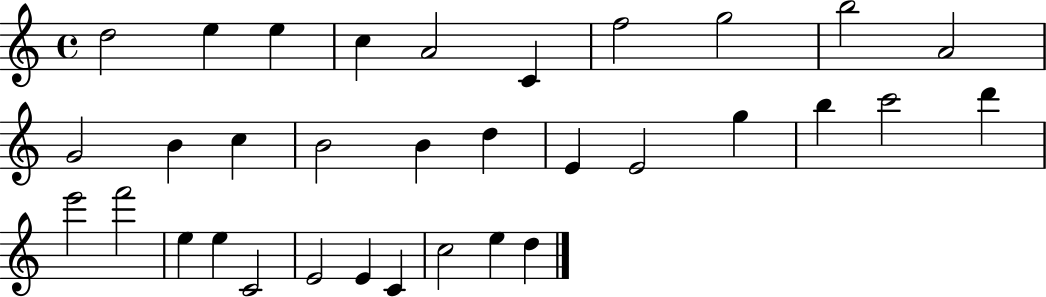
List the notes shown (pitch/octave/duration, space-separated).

D5/h E5/q E5/q C5/q A4/h C4/q F5/h G5/h B5/h A4/h G4/h B4/q C5/q B4/h B4/q D5/q E4/q E4/h G5/q B5/q C6/h D6/q E6/h F6/h E5/q E5/q C4/h E4/h E4/q C4/q C5/h E5/q D5/q